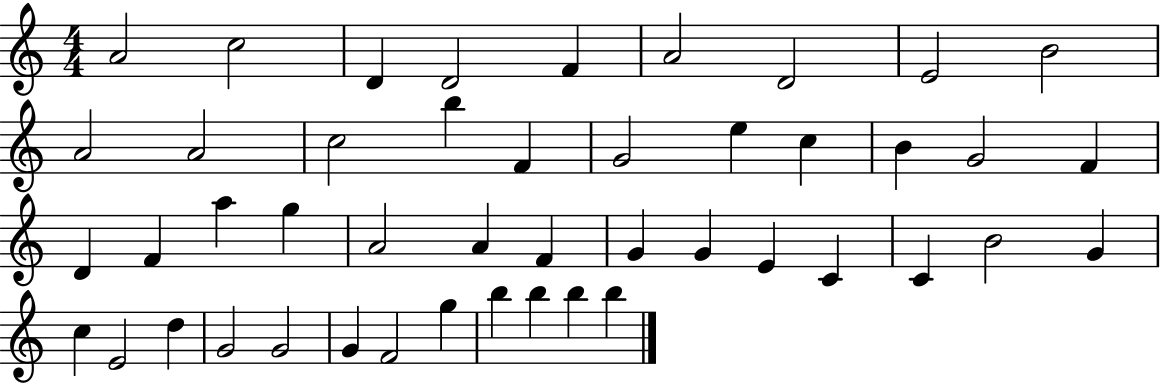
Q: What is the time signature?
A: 4/4